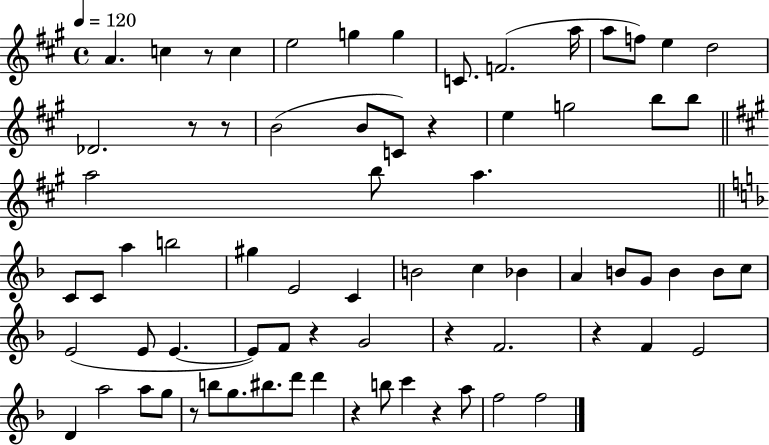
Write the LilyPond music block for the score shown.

{
  \clef treble
  \time 4/4
  \defaultTimeSignature
  \key a \major
  \tempo 4 = 120
  a'4. c''4 r8 c''4 | e''2 g''4 g''4 | c'8. f'2.( a''16 | a''8 f''8) e''4 d''2 | \break des'2. r8 r8 | b'2( b'8 c'8) r4 | e''4 g''2 b''8 b''8 | \bar "||" \break \key a \major a''2 b''8 a''4. | \bar "||" \break \key f \major c'8 c'8 a''4 b''2 | gis''4 e'2 c'4 | b'2 c''4 bes'4 | a'4 b'8 g'8 b'4 b'8 c''8 | \break e'2( e'8 e'4.~ | e'8) f'8 r4 g'2 | r4 f'2. | r4 f'4 e'2 | \break d'4 a''2 a''8 g''8 | r8 b''8 g''8. bis''8. d'''8 d'''4 | r4 b''8 c'''4 r4 a''8 | f''2 f''2 | \break \bar "|."
}